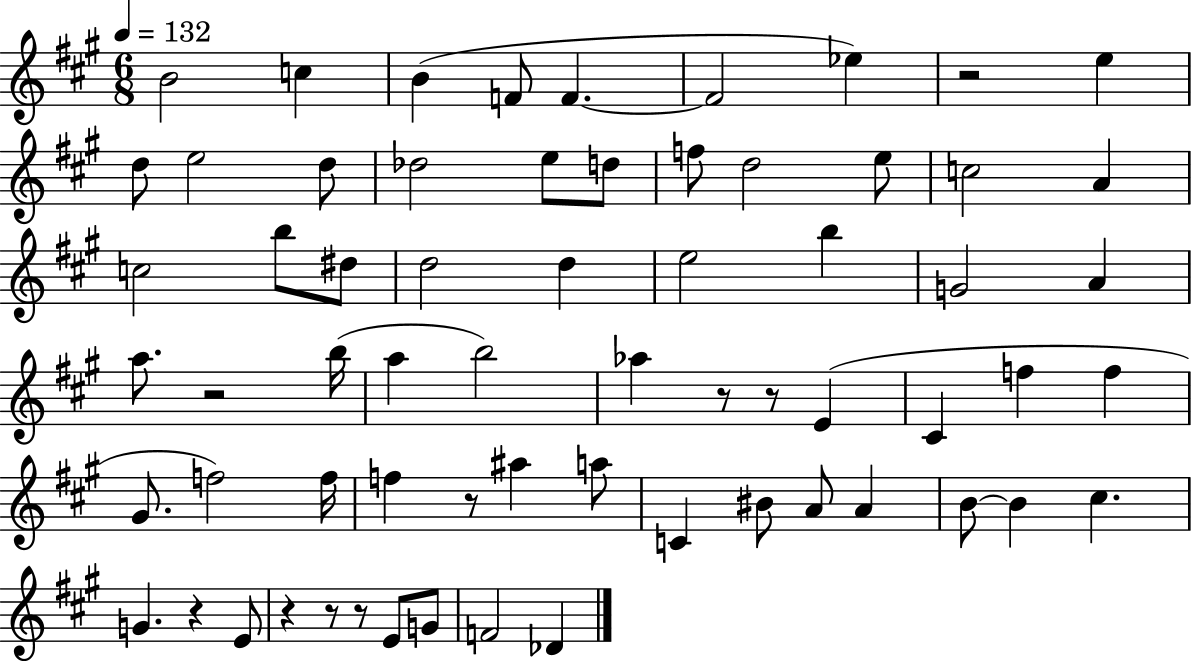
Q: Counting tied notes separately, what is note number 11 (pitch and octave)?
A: D5